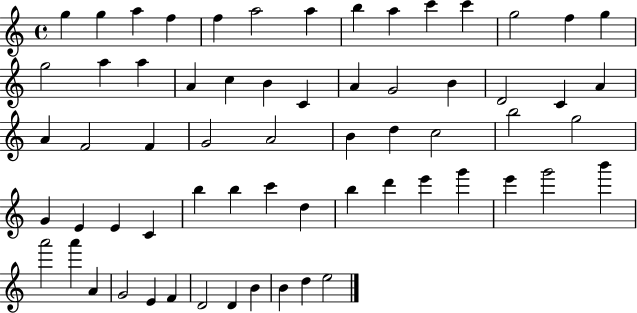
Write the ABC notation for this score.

X:1
T:
M:C
L:1/8
K:C
g2 g2 a2 f2 | f2 a4 a2 | b2 a2 c'2 c'2 | g4 f2 g2 |
g4 a2 a2 | A2 c2 B2 C2 | A2 G4 B2 | D4 C2 A2 |
A2 F4 F2 | G4 A4 | B2 d2 c4 | b4 g4 |
G2 E2 E2 C2 | b2 b2 c'2 d2 | b2 d'2 e'2 g'2 | e'2 g'4 b'2 |
a'4 a'2 A2 | G4 E2 F2 | D4 D2 B2 | B2 d2 e4 |]